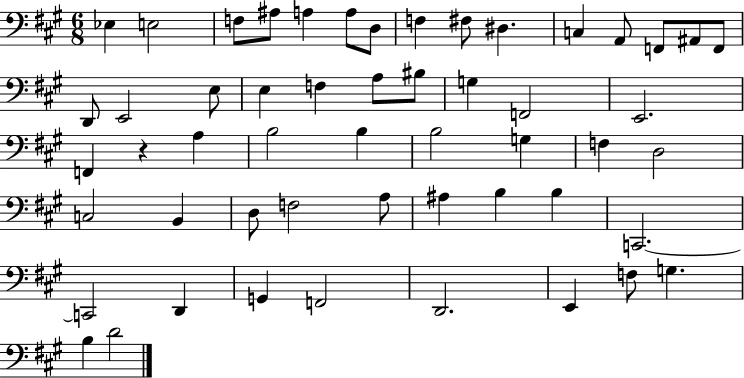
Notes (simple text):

Eb3/q E3/h F3/e A#3/e A3/q A3/e D3/e F3/q F#3/e D#3/q. C3/q A2/e F2/e A#2/e F2/e D2/e E2/h E3/e E3/q F3/q A3/e B#3/e G3/q F2/h E2/h. F2/q R/q A3/q B3/h B3/q B3/h G3/q F3/q D3/h C3/h B2/q D3/e F3/h A3/e A#3/q B3/q B3/q C2/h. C2/h D2/q G2/q F2/h D2/h. E2/q F3/e G3/q. B3/q D4/h